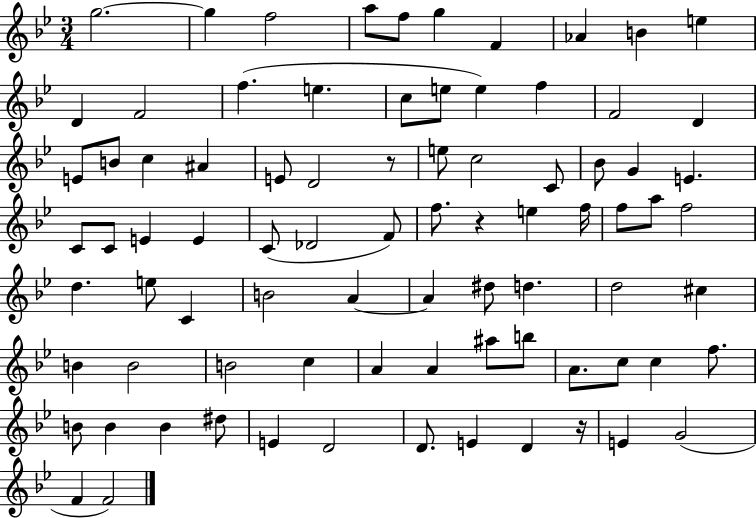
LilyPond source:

{
  \clef treble
  \numericTimeSignature
  \time 3/4
  \key bes \major
  g''2.~ | g''4 f''2 | a''8 f''8 g''4 f'4 | aes'4 b'4 e''4 | \break d'4 f'2 | f''4.( e''4. | c''8 e''8 e''4) f''4 | f'2 d'4 | \break e'8 b'8 c''4 ais'4 | e'8 d'2 r8 | e''8 c''2 c'8 | bes'8 g'4 e'4. | \break c'8 c'8 e'4 e'4 | c'8( des'2 f'8) | f''8. r4 e''4 f''16 | f''8 a''8 f''2 | \break d''4. e''8 c'4 | b'2 a'4~ | a'4 dis''8 d''4. | d''2 cis''4 | \break b'4 b'2 | b'2 c''4 | a'4 a'4 ais''8 b''8 | a'8. c''8 c''4 f''8. | \break b'8 b'4 b'4 dis''8 | e'4 d'2 | d'8. e'4 d'4 r16 | e'4 g'2( | \break f'4 f'2) | \bar "|."
}